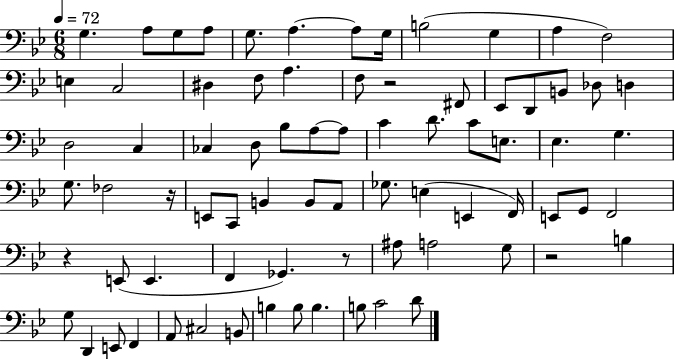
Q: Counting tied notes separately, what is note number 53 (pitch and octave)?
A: E2